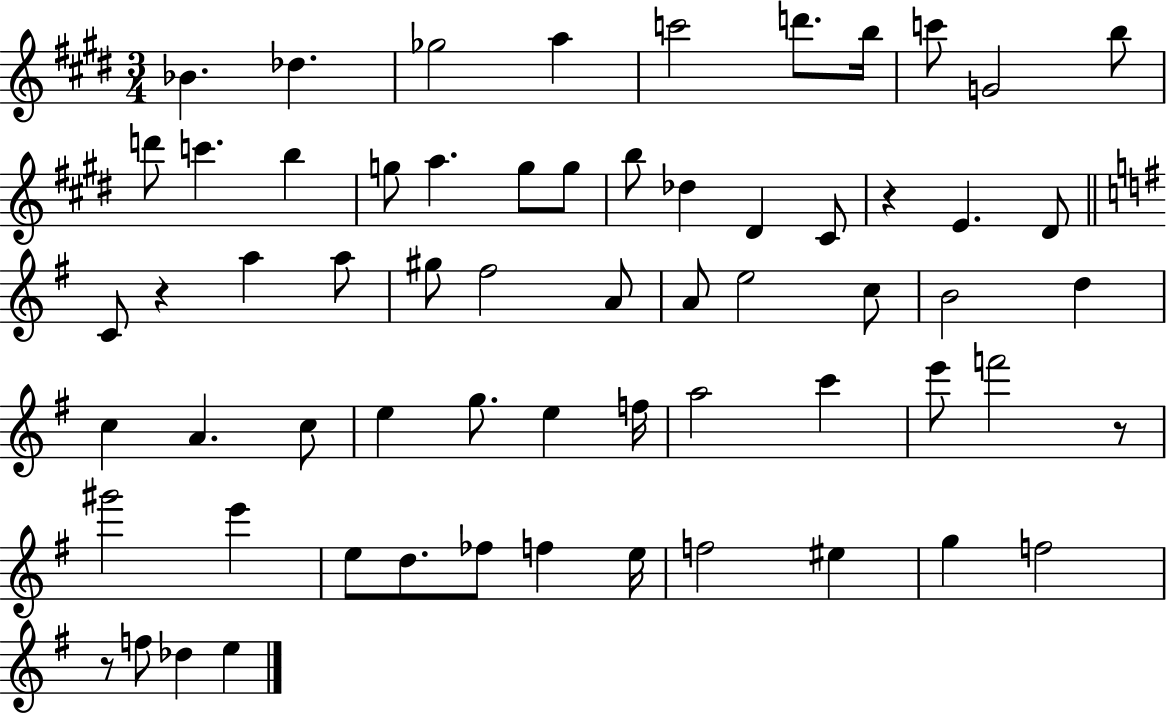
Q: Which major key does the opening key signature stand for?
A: E major